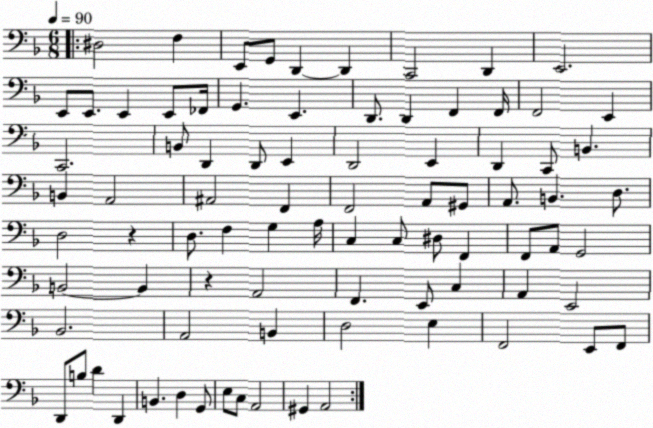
X:1
T:
M:6/8
L:1/8
Q:1/4=90
K:F clef=bass
|: ^D,4 F,2 | E,, G,, D,,2- D,,2 | C,,4 D,,2 | E,,6 |
E,, E,,3/2 E,,2 E,, _F,,/2 | G,,3 E,,3 | D,,3/2 D,,2 F,,2 F,,/2 | F,,4 E,,2 |
C,,6 | =B,, D,,2 D,, E,,2 | D,,4 E,,2 | D,,2 C,, =B,,3 |
=B,,2 A,,4 | ^A,,4 F,,2 | F,,4 A,, ^G,, | A,,3/2 =B,,3 D,3/2 |
D,4 z2 | D,3/2 F,2 G,2 A,/2 | C,2 C, ^D, F,,2 | F,, A,, G,,4 |
=B,,4- =B,,2 | z2 A,,4 | F,,3 E,, C,2 | A,,2 E,,4 |
B,,6 | A,,4 =B,,2 | D,4 E,2 | F,,4 E,, F,, |
D,, =B, D2 D,,2 | =B,,3 D,2 G,, | E, C, A,,4 | ^G,,2 A,,4 :|